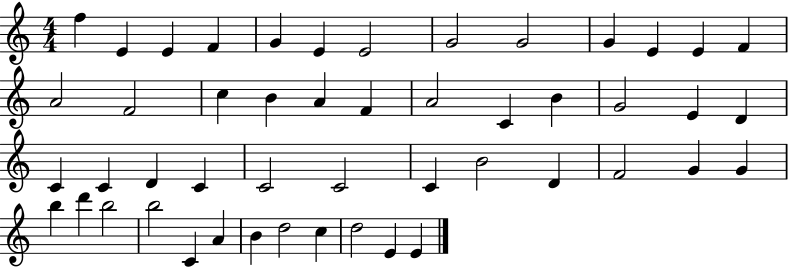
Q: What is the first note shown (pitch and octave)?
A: F5